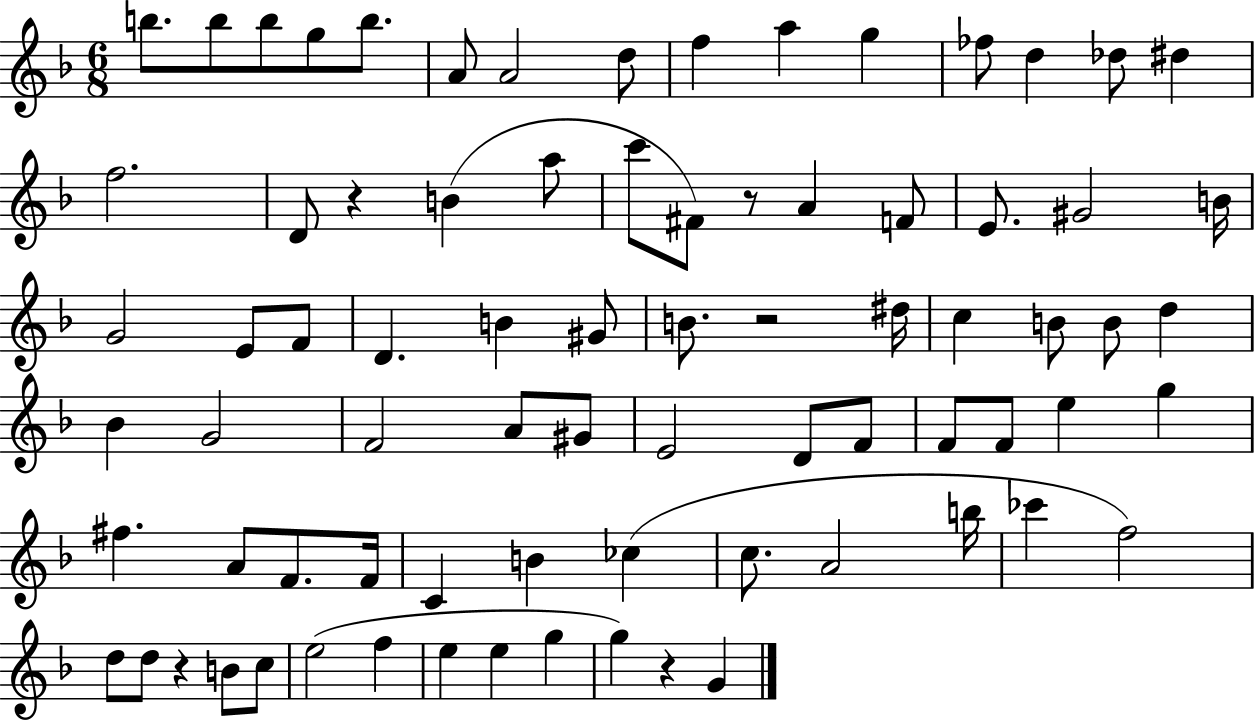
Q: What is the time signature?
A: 6/8